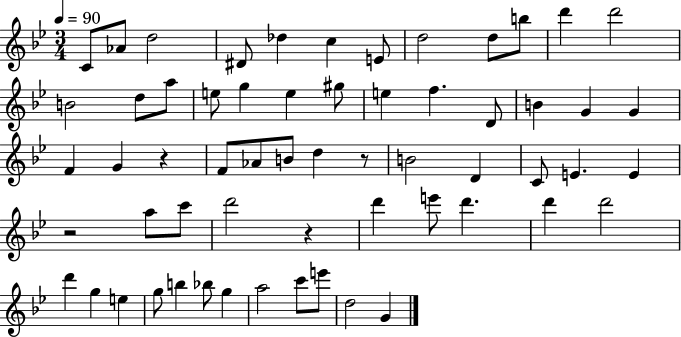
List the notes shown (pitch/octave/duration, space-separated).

C4/e Ab4/e D5/h D#4/e Db5/q C5/q E4/e D5/h D5/e B5/e D6/q D6/h B4/h D5/e A5/e E5/e G5/q E5/q G#5/e E5/q F5/q. D4/e B4/q G4/q G4/q F4/q G4/q R/q F4/e Ab4/e B4/e D5/q R/e B4/h D4/q C4/e E4/q. E4/q R/h A5/e C6/e D6/h R/q D6/q E6/e D6/q. D6/q D6/h D6/q G5/q E5/q G5/e B5/q Bb5/e G5/q A5/h C6/e E6/e D5/h G4/q